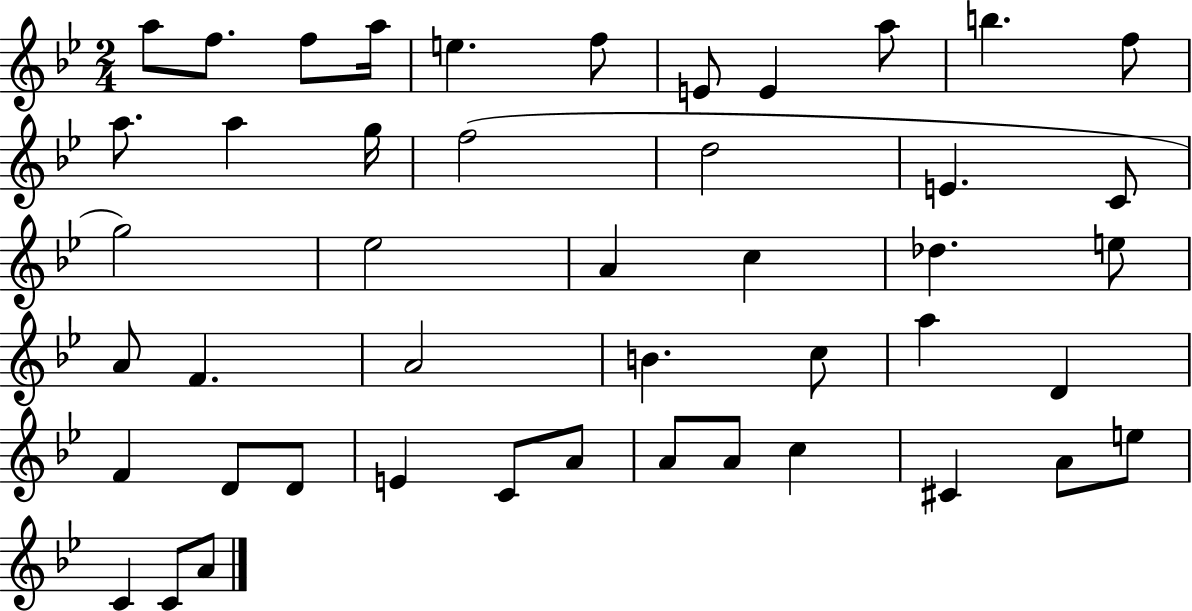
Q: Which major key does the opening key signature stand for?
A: Bb major